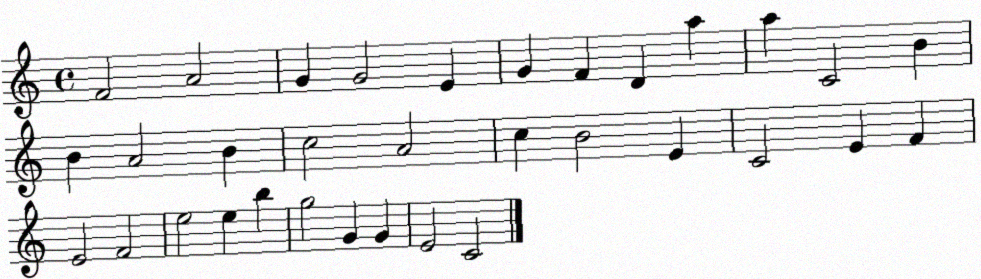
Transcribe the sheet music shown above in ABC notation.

X:1
T:
M:C
L:1/8
K:C
F4 A4 | G2 G4 E2 | G2 F2 D2 a2 | a2 C4 B2 |
B2 A4 B2 | c4 A4 | c2 B4 E2 | C4 E2 F2 |
E4 F4 | e4 e2 b2 | g4 G2 G2 | E4 C4 |]